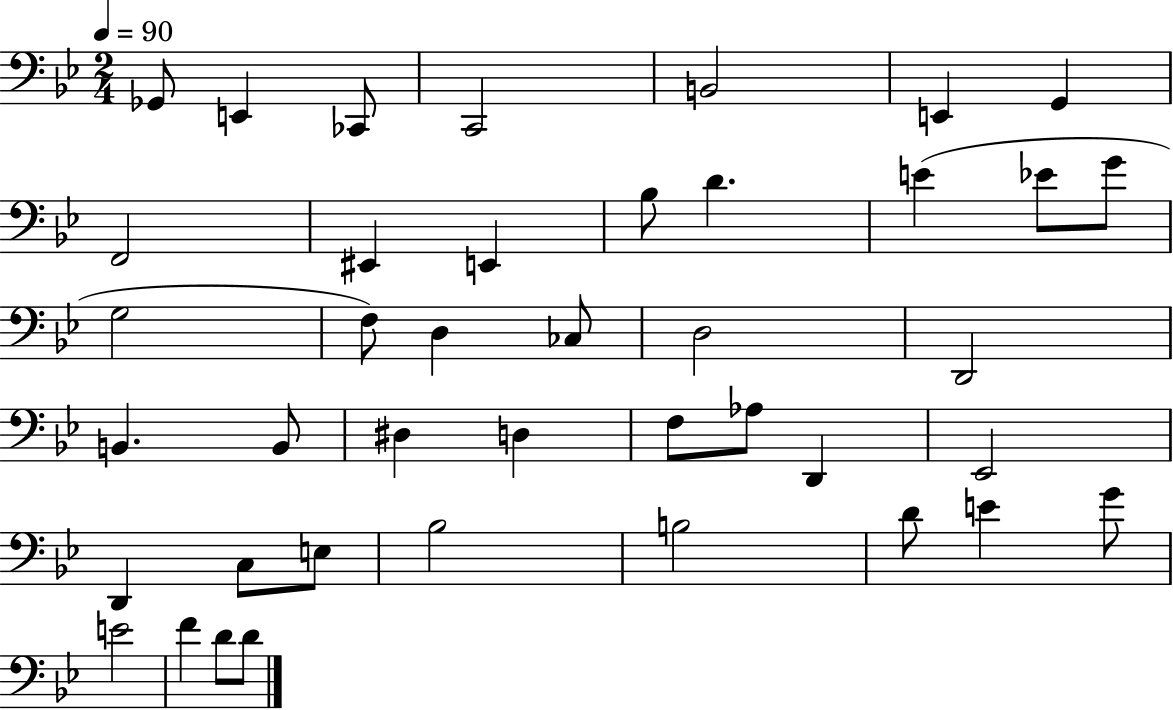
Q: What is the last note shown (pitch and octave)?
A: D4